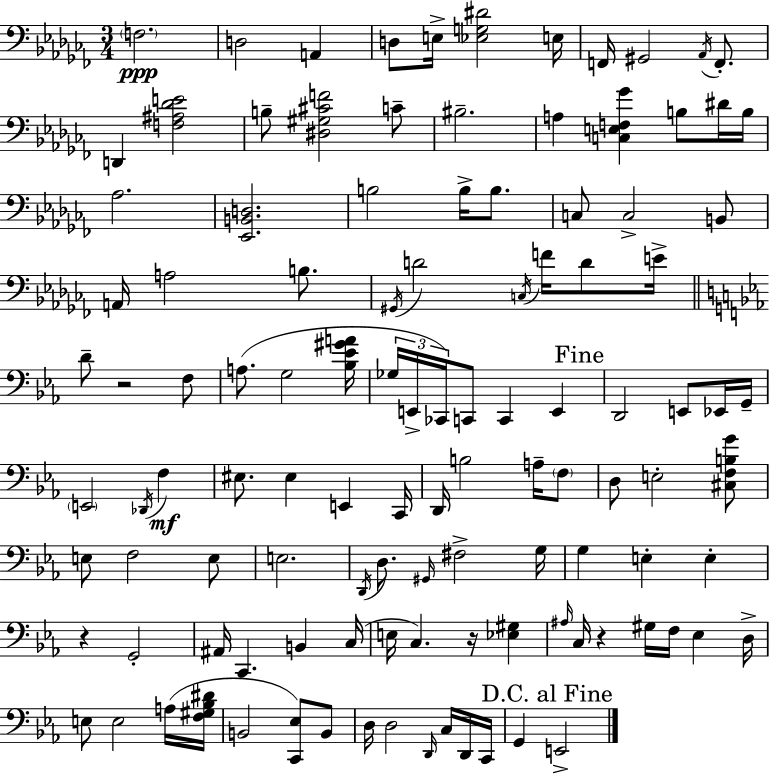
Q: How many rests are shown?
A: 4